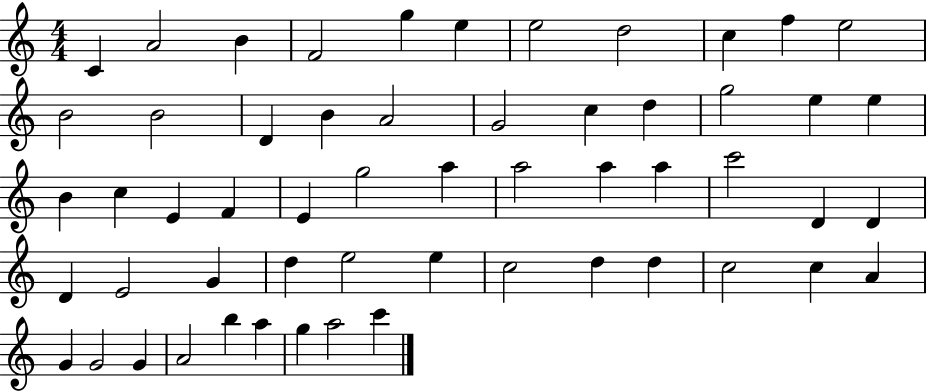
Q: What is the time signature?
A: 4/4